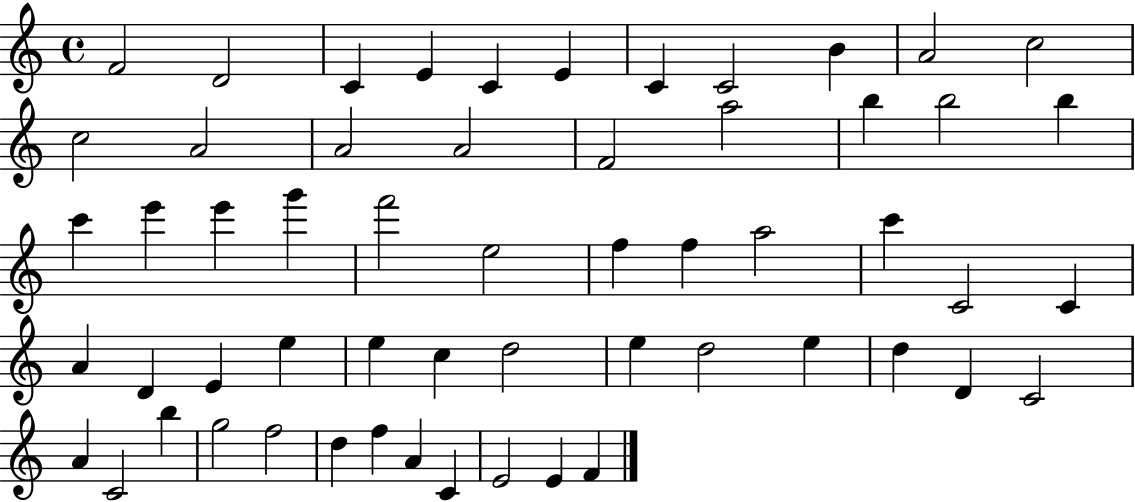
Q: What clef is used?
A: treble